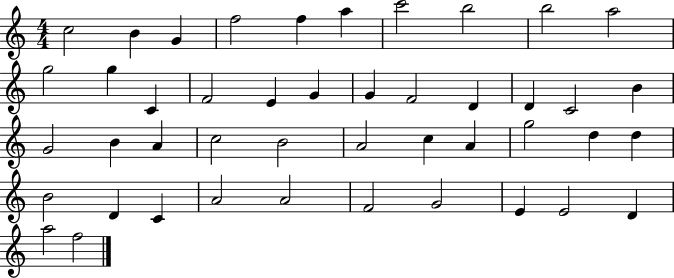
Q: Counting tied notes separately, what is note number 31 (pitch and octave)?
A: G5